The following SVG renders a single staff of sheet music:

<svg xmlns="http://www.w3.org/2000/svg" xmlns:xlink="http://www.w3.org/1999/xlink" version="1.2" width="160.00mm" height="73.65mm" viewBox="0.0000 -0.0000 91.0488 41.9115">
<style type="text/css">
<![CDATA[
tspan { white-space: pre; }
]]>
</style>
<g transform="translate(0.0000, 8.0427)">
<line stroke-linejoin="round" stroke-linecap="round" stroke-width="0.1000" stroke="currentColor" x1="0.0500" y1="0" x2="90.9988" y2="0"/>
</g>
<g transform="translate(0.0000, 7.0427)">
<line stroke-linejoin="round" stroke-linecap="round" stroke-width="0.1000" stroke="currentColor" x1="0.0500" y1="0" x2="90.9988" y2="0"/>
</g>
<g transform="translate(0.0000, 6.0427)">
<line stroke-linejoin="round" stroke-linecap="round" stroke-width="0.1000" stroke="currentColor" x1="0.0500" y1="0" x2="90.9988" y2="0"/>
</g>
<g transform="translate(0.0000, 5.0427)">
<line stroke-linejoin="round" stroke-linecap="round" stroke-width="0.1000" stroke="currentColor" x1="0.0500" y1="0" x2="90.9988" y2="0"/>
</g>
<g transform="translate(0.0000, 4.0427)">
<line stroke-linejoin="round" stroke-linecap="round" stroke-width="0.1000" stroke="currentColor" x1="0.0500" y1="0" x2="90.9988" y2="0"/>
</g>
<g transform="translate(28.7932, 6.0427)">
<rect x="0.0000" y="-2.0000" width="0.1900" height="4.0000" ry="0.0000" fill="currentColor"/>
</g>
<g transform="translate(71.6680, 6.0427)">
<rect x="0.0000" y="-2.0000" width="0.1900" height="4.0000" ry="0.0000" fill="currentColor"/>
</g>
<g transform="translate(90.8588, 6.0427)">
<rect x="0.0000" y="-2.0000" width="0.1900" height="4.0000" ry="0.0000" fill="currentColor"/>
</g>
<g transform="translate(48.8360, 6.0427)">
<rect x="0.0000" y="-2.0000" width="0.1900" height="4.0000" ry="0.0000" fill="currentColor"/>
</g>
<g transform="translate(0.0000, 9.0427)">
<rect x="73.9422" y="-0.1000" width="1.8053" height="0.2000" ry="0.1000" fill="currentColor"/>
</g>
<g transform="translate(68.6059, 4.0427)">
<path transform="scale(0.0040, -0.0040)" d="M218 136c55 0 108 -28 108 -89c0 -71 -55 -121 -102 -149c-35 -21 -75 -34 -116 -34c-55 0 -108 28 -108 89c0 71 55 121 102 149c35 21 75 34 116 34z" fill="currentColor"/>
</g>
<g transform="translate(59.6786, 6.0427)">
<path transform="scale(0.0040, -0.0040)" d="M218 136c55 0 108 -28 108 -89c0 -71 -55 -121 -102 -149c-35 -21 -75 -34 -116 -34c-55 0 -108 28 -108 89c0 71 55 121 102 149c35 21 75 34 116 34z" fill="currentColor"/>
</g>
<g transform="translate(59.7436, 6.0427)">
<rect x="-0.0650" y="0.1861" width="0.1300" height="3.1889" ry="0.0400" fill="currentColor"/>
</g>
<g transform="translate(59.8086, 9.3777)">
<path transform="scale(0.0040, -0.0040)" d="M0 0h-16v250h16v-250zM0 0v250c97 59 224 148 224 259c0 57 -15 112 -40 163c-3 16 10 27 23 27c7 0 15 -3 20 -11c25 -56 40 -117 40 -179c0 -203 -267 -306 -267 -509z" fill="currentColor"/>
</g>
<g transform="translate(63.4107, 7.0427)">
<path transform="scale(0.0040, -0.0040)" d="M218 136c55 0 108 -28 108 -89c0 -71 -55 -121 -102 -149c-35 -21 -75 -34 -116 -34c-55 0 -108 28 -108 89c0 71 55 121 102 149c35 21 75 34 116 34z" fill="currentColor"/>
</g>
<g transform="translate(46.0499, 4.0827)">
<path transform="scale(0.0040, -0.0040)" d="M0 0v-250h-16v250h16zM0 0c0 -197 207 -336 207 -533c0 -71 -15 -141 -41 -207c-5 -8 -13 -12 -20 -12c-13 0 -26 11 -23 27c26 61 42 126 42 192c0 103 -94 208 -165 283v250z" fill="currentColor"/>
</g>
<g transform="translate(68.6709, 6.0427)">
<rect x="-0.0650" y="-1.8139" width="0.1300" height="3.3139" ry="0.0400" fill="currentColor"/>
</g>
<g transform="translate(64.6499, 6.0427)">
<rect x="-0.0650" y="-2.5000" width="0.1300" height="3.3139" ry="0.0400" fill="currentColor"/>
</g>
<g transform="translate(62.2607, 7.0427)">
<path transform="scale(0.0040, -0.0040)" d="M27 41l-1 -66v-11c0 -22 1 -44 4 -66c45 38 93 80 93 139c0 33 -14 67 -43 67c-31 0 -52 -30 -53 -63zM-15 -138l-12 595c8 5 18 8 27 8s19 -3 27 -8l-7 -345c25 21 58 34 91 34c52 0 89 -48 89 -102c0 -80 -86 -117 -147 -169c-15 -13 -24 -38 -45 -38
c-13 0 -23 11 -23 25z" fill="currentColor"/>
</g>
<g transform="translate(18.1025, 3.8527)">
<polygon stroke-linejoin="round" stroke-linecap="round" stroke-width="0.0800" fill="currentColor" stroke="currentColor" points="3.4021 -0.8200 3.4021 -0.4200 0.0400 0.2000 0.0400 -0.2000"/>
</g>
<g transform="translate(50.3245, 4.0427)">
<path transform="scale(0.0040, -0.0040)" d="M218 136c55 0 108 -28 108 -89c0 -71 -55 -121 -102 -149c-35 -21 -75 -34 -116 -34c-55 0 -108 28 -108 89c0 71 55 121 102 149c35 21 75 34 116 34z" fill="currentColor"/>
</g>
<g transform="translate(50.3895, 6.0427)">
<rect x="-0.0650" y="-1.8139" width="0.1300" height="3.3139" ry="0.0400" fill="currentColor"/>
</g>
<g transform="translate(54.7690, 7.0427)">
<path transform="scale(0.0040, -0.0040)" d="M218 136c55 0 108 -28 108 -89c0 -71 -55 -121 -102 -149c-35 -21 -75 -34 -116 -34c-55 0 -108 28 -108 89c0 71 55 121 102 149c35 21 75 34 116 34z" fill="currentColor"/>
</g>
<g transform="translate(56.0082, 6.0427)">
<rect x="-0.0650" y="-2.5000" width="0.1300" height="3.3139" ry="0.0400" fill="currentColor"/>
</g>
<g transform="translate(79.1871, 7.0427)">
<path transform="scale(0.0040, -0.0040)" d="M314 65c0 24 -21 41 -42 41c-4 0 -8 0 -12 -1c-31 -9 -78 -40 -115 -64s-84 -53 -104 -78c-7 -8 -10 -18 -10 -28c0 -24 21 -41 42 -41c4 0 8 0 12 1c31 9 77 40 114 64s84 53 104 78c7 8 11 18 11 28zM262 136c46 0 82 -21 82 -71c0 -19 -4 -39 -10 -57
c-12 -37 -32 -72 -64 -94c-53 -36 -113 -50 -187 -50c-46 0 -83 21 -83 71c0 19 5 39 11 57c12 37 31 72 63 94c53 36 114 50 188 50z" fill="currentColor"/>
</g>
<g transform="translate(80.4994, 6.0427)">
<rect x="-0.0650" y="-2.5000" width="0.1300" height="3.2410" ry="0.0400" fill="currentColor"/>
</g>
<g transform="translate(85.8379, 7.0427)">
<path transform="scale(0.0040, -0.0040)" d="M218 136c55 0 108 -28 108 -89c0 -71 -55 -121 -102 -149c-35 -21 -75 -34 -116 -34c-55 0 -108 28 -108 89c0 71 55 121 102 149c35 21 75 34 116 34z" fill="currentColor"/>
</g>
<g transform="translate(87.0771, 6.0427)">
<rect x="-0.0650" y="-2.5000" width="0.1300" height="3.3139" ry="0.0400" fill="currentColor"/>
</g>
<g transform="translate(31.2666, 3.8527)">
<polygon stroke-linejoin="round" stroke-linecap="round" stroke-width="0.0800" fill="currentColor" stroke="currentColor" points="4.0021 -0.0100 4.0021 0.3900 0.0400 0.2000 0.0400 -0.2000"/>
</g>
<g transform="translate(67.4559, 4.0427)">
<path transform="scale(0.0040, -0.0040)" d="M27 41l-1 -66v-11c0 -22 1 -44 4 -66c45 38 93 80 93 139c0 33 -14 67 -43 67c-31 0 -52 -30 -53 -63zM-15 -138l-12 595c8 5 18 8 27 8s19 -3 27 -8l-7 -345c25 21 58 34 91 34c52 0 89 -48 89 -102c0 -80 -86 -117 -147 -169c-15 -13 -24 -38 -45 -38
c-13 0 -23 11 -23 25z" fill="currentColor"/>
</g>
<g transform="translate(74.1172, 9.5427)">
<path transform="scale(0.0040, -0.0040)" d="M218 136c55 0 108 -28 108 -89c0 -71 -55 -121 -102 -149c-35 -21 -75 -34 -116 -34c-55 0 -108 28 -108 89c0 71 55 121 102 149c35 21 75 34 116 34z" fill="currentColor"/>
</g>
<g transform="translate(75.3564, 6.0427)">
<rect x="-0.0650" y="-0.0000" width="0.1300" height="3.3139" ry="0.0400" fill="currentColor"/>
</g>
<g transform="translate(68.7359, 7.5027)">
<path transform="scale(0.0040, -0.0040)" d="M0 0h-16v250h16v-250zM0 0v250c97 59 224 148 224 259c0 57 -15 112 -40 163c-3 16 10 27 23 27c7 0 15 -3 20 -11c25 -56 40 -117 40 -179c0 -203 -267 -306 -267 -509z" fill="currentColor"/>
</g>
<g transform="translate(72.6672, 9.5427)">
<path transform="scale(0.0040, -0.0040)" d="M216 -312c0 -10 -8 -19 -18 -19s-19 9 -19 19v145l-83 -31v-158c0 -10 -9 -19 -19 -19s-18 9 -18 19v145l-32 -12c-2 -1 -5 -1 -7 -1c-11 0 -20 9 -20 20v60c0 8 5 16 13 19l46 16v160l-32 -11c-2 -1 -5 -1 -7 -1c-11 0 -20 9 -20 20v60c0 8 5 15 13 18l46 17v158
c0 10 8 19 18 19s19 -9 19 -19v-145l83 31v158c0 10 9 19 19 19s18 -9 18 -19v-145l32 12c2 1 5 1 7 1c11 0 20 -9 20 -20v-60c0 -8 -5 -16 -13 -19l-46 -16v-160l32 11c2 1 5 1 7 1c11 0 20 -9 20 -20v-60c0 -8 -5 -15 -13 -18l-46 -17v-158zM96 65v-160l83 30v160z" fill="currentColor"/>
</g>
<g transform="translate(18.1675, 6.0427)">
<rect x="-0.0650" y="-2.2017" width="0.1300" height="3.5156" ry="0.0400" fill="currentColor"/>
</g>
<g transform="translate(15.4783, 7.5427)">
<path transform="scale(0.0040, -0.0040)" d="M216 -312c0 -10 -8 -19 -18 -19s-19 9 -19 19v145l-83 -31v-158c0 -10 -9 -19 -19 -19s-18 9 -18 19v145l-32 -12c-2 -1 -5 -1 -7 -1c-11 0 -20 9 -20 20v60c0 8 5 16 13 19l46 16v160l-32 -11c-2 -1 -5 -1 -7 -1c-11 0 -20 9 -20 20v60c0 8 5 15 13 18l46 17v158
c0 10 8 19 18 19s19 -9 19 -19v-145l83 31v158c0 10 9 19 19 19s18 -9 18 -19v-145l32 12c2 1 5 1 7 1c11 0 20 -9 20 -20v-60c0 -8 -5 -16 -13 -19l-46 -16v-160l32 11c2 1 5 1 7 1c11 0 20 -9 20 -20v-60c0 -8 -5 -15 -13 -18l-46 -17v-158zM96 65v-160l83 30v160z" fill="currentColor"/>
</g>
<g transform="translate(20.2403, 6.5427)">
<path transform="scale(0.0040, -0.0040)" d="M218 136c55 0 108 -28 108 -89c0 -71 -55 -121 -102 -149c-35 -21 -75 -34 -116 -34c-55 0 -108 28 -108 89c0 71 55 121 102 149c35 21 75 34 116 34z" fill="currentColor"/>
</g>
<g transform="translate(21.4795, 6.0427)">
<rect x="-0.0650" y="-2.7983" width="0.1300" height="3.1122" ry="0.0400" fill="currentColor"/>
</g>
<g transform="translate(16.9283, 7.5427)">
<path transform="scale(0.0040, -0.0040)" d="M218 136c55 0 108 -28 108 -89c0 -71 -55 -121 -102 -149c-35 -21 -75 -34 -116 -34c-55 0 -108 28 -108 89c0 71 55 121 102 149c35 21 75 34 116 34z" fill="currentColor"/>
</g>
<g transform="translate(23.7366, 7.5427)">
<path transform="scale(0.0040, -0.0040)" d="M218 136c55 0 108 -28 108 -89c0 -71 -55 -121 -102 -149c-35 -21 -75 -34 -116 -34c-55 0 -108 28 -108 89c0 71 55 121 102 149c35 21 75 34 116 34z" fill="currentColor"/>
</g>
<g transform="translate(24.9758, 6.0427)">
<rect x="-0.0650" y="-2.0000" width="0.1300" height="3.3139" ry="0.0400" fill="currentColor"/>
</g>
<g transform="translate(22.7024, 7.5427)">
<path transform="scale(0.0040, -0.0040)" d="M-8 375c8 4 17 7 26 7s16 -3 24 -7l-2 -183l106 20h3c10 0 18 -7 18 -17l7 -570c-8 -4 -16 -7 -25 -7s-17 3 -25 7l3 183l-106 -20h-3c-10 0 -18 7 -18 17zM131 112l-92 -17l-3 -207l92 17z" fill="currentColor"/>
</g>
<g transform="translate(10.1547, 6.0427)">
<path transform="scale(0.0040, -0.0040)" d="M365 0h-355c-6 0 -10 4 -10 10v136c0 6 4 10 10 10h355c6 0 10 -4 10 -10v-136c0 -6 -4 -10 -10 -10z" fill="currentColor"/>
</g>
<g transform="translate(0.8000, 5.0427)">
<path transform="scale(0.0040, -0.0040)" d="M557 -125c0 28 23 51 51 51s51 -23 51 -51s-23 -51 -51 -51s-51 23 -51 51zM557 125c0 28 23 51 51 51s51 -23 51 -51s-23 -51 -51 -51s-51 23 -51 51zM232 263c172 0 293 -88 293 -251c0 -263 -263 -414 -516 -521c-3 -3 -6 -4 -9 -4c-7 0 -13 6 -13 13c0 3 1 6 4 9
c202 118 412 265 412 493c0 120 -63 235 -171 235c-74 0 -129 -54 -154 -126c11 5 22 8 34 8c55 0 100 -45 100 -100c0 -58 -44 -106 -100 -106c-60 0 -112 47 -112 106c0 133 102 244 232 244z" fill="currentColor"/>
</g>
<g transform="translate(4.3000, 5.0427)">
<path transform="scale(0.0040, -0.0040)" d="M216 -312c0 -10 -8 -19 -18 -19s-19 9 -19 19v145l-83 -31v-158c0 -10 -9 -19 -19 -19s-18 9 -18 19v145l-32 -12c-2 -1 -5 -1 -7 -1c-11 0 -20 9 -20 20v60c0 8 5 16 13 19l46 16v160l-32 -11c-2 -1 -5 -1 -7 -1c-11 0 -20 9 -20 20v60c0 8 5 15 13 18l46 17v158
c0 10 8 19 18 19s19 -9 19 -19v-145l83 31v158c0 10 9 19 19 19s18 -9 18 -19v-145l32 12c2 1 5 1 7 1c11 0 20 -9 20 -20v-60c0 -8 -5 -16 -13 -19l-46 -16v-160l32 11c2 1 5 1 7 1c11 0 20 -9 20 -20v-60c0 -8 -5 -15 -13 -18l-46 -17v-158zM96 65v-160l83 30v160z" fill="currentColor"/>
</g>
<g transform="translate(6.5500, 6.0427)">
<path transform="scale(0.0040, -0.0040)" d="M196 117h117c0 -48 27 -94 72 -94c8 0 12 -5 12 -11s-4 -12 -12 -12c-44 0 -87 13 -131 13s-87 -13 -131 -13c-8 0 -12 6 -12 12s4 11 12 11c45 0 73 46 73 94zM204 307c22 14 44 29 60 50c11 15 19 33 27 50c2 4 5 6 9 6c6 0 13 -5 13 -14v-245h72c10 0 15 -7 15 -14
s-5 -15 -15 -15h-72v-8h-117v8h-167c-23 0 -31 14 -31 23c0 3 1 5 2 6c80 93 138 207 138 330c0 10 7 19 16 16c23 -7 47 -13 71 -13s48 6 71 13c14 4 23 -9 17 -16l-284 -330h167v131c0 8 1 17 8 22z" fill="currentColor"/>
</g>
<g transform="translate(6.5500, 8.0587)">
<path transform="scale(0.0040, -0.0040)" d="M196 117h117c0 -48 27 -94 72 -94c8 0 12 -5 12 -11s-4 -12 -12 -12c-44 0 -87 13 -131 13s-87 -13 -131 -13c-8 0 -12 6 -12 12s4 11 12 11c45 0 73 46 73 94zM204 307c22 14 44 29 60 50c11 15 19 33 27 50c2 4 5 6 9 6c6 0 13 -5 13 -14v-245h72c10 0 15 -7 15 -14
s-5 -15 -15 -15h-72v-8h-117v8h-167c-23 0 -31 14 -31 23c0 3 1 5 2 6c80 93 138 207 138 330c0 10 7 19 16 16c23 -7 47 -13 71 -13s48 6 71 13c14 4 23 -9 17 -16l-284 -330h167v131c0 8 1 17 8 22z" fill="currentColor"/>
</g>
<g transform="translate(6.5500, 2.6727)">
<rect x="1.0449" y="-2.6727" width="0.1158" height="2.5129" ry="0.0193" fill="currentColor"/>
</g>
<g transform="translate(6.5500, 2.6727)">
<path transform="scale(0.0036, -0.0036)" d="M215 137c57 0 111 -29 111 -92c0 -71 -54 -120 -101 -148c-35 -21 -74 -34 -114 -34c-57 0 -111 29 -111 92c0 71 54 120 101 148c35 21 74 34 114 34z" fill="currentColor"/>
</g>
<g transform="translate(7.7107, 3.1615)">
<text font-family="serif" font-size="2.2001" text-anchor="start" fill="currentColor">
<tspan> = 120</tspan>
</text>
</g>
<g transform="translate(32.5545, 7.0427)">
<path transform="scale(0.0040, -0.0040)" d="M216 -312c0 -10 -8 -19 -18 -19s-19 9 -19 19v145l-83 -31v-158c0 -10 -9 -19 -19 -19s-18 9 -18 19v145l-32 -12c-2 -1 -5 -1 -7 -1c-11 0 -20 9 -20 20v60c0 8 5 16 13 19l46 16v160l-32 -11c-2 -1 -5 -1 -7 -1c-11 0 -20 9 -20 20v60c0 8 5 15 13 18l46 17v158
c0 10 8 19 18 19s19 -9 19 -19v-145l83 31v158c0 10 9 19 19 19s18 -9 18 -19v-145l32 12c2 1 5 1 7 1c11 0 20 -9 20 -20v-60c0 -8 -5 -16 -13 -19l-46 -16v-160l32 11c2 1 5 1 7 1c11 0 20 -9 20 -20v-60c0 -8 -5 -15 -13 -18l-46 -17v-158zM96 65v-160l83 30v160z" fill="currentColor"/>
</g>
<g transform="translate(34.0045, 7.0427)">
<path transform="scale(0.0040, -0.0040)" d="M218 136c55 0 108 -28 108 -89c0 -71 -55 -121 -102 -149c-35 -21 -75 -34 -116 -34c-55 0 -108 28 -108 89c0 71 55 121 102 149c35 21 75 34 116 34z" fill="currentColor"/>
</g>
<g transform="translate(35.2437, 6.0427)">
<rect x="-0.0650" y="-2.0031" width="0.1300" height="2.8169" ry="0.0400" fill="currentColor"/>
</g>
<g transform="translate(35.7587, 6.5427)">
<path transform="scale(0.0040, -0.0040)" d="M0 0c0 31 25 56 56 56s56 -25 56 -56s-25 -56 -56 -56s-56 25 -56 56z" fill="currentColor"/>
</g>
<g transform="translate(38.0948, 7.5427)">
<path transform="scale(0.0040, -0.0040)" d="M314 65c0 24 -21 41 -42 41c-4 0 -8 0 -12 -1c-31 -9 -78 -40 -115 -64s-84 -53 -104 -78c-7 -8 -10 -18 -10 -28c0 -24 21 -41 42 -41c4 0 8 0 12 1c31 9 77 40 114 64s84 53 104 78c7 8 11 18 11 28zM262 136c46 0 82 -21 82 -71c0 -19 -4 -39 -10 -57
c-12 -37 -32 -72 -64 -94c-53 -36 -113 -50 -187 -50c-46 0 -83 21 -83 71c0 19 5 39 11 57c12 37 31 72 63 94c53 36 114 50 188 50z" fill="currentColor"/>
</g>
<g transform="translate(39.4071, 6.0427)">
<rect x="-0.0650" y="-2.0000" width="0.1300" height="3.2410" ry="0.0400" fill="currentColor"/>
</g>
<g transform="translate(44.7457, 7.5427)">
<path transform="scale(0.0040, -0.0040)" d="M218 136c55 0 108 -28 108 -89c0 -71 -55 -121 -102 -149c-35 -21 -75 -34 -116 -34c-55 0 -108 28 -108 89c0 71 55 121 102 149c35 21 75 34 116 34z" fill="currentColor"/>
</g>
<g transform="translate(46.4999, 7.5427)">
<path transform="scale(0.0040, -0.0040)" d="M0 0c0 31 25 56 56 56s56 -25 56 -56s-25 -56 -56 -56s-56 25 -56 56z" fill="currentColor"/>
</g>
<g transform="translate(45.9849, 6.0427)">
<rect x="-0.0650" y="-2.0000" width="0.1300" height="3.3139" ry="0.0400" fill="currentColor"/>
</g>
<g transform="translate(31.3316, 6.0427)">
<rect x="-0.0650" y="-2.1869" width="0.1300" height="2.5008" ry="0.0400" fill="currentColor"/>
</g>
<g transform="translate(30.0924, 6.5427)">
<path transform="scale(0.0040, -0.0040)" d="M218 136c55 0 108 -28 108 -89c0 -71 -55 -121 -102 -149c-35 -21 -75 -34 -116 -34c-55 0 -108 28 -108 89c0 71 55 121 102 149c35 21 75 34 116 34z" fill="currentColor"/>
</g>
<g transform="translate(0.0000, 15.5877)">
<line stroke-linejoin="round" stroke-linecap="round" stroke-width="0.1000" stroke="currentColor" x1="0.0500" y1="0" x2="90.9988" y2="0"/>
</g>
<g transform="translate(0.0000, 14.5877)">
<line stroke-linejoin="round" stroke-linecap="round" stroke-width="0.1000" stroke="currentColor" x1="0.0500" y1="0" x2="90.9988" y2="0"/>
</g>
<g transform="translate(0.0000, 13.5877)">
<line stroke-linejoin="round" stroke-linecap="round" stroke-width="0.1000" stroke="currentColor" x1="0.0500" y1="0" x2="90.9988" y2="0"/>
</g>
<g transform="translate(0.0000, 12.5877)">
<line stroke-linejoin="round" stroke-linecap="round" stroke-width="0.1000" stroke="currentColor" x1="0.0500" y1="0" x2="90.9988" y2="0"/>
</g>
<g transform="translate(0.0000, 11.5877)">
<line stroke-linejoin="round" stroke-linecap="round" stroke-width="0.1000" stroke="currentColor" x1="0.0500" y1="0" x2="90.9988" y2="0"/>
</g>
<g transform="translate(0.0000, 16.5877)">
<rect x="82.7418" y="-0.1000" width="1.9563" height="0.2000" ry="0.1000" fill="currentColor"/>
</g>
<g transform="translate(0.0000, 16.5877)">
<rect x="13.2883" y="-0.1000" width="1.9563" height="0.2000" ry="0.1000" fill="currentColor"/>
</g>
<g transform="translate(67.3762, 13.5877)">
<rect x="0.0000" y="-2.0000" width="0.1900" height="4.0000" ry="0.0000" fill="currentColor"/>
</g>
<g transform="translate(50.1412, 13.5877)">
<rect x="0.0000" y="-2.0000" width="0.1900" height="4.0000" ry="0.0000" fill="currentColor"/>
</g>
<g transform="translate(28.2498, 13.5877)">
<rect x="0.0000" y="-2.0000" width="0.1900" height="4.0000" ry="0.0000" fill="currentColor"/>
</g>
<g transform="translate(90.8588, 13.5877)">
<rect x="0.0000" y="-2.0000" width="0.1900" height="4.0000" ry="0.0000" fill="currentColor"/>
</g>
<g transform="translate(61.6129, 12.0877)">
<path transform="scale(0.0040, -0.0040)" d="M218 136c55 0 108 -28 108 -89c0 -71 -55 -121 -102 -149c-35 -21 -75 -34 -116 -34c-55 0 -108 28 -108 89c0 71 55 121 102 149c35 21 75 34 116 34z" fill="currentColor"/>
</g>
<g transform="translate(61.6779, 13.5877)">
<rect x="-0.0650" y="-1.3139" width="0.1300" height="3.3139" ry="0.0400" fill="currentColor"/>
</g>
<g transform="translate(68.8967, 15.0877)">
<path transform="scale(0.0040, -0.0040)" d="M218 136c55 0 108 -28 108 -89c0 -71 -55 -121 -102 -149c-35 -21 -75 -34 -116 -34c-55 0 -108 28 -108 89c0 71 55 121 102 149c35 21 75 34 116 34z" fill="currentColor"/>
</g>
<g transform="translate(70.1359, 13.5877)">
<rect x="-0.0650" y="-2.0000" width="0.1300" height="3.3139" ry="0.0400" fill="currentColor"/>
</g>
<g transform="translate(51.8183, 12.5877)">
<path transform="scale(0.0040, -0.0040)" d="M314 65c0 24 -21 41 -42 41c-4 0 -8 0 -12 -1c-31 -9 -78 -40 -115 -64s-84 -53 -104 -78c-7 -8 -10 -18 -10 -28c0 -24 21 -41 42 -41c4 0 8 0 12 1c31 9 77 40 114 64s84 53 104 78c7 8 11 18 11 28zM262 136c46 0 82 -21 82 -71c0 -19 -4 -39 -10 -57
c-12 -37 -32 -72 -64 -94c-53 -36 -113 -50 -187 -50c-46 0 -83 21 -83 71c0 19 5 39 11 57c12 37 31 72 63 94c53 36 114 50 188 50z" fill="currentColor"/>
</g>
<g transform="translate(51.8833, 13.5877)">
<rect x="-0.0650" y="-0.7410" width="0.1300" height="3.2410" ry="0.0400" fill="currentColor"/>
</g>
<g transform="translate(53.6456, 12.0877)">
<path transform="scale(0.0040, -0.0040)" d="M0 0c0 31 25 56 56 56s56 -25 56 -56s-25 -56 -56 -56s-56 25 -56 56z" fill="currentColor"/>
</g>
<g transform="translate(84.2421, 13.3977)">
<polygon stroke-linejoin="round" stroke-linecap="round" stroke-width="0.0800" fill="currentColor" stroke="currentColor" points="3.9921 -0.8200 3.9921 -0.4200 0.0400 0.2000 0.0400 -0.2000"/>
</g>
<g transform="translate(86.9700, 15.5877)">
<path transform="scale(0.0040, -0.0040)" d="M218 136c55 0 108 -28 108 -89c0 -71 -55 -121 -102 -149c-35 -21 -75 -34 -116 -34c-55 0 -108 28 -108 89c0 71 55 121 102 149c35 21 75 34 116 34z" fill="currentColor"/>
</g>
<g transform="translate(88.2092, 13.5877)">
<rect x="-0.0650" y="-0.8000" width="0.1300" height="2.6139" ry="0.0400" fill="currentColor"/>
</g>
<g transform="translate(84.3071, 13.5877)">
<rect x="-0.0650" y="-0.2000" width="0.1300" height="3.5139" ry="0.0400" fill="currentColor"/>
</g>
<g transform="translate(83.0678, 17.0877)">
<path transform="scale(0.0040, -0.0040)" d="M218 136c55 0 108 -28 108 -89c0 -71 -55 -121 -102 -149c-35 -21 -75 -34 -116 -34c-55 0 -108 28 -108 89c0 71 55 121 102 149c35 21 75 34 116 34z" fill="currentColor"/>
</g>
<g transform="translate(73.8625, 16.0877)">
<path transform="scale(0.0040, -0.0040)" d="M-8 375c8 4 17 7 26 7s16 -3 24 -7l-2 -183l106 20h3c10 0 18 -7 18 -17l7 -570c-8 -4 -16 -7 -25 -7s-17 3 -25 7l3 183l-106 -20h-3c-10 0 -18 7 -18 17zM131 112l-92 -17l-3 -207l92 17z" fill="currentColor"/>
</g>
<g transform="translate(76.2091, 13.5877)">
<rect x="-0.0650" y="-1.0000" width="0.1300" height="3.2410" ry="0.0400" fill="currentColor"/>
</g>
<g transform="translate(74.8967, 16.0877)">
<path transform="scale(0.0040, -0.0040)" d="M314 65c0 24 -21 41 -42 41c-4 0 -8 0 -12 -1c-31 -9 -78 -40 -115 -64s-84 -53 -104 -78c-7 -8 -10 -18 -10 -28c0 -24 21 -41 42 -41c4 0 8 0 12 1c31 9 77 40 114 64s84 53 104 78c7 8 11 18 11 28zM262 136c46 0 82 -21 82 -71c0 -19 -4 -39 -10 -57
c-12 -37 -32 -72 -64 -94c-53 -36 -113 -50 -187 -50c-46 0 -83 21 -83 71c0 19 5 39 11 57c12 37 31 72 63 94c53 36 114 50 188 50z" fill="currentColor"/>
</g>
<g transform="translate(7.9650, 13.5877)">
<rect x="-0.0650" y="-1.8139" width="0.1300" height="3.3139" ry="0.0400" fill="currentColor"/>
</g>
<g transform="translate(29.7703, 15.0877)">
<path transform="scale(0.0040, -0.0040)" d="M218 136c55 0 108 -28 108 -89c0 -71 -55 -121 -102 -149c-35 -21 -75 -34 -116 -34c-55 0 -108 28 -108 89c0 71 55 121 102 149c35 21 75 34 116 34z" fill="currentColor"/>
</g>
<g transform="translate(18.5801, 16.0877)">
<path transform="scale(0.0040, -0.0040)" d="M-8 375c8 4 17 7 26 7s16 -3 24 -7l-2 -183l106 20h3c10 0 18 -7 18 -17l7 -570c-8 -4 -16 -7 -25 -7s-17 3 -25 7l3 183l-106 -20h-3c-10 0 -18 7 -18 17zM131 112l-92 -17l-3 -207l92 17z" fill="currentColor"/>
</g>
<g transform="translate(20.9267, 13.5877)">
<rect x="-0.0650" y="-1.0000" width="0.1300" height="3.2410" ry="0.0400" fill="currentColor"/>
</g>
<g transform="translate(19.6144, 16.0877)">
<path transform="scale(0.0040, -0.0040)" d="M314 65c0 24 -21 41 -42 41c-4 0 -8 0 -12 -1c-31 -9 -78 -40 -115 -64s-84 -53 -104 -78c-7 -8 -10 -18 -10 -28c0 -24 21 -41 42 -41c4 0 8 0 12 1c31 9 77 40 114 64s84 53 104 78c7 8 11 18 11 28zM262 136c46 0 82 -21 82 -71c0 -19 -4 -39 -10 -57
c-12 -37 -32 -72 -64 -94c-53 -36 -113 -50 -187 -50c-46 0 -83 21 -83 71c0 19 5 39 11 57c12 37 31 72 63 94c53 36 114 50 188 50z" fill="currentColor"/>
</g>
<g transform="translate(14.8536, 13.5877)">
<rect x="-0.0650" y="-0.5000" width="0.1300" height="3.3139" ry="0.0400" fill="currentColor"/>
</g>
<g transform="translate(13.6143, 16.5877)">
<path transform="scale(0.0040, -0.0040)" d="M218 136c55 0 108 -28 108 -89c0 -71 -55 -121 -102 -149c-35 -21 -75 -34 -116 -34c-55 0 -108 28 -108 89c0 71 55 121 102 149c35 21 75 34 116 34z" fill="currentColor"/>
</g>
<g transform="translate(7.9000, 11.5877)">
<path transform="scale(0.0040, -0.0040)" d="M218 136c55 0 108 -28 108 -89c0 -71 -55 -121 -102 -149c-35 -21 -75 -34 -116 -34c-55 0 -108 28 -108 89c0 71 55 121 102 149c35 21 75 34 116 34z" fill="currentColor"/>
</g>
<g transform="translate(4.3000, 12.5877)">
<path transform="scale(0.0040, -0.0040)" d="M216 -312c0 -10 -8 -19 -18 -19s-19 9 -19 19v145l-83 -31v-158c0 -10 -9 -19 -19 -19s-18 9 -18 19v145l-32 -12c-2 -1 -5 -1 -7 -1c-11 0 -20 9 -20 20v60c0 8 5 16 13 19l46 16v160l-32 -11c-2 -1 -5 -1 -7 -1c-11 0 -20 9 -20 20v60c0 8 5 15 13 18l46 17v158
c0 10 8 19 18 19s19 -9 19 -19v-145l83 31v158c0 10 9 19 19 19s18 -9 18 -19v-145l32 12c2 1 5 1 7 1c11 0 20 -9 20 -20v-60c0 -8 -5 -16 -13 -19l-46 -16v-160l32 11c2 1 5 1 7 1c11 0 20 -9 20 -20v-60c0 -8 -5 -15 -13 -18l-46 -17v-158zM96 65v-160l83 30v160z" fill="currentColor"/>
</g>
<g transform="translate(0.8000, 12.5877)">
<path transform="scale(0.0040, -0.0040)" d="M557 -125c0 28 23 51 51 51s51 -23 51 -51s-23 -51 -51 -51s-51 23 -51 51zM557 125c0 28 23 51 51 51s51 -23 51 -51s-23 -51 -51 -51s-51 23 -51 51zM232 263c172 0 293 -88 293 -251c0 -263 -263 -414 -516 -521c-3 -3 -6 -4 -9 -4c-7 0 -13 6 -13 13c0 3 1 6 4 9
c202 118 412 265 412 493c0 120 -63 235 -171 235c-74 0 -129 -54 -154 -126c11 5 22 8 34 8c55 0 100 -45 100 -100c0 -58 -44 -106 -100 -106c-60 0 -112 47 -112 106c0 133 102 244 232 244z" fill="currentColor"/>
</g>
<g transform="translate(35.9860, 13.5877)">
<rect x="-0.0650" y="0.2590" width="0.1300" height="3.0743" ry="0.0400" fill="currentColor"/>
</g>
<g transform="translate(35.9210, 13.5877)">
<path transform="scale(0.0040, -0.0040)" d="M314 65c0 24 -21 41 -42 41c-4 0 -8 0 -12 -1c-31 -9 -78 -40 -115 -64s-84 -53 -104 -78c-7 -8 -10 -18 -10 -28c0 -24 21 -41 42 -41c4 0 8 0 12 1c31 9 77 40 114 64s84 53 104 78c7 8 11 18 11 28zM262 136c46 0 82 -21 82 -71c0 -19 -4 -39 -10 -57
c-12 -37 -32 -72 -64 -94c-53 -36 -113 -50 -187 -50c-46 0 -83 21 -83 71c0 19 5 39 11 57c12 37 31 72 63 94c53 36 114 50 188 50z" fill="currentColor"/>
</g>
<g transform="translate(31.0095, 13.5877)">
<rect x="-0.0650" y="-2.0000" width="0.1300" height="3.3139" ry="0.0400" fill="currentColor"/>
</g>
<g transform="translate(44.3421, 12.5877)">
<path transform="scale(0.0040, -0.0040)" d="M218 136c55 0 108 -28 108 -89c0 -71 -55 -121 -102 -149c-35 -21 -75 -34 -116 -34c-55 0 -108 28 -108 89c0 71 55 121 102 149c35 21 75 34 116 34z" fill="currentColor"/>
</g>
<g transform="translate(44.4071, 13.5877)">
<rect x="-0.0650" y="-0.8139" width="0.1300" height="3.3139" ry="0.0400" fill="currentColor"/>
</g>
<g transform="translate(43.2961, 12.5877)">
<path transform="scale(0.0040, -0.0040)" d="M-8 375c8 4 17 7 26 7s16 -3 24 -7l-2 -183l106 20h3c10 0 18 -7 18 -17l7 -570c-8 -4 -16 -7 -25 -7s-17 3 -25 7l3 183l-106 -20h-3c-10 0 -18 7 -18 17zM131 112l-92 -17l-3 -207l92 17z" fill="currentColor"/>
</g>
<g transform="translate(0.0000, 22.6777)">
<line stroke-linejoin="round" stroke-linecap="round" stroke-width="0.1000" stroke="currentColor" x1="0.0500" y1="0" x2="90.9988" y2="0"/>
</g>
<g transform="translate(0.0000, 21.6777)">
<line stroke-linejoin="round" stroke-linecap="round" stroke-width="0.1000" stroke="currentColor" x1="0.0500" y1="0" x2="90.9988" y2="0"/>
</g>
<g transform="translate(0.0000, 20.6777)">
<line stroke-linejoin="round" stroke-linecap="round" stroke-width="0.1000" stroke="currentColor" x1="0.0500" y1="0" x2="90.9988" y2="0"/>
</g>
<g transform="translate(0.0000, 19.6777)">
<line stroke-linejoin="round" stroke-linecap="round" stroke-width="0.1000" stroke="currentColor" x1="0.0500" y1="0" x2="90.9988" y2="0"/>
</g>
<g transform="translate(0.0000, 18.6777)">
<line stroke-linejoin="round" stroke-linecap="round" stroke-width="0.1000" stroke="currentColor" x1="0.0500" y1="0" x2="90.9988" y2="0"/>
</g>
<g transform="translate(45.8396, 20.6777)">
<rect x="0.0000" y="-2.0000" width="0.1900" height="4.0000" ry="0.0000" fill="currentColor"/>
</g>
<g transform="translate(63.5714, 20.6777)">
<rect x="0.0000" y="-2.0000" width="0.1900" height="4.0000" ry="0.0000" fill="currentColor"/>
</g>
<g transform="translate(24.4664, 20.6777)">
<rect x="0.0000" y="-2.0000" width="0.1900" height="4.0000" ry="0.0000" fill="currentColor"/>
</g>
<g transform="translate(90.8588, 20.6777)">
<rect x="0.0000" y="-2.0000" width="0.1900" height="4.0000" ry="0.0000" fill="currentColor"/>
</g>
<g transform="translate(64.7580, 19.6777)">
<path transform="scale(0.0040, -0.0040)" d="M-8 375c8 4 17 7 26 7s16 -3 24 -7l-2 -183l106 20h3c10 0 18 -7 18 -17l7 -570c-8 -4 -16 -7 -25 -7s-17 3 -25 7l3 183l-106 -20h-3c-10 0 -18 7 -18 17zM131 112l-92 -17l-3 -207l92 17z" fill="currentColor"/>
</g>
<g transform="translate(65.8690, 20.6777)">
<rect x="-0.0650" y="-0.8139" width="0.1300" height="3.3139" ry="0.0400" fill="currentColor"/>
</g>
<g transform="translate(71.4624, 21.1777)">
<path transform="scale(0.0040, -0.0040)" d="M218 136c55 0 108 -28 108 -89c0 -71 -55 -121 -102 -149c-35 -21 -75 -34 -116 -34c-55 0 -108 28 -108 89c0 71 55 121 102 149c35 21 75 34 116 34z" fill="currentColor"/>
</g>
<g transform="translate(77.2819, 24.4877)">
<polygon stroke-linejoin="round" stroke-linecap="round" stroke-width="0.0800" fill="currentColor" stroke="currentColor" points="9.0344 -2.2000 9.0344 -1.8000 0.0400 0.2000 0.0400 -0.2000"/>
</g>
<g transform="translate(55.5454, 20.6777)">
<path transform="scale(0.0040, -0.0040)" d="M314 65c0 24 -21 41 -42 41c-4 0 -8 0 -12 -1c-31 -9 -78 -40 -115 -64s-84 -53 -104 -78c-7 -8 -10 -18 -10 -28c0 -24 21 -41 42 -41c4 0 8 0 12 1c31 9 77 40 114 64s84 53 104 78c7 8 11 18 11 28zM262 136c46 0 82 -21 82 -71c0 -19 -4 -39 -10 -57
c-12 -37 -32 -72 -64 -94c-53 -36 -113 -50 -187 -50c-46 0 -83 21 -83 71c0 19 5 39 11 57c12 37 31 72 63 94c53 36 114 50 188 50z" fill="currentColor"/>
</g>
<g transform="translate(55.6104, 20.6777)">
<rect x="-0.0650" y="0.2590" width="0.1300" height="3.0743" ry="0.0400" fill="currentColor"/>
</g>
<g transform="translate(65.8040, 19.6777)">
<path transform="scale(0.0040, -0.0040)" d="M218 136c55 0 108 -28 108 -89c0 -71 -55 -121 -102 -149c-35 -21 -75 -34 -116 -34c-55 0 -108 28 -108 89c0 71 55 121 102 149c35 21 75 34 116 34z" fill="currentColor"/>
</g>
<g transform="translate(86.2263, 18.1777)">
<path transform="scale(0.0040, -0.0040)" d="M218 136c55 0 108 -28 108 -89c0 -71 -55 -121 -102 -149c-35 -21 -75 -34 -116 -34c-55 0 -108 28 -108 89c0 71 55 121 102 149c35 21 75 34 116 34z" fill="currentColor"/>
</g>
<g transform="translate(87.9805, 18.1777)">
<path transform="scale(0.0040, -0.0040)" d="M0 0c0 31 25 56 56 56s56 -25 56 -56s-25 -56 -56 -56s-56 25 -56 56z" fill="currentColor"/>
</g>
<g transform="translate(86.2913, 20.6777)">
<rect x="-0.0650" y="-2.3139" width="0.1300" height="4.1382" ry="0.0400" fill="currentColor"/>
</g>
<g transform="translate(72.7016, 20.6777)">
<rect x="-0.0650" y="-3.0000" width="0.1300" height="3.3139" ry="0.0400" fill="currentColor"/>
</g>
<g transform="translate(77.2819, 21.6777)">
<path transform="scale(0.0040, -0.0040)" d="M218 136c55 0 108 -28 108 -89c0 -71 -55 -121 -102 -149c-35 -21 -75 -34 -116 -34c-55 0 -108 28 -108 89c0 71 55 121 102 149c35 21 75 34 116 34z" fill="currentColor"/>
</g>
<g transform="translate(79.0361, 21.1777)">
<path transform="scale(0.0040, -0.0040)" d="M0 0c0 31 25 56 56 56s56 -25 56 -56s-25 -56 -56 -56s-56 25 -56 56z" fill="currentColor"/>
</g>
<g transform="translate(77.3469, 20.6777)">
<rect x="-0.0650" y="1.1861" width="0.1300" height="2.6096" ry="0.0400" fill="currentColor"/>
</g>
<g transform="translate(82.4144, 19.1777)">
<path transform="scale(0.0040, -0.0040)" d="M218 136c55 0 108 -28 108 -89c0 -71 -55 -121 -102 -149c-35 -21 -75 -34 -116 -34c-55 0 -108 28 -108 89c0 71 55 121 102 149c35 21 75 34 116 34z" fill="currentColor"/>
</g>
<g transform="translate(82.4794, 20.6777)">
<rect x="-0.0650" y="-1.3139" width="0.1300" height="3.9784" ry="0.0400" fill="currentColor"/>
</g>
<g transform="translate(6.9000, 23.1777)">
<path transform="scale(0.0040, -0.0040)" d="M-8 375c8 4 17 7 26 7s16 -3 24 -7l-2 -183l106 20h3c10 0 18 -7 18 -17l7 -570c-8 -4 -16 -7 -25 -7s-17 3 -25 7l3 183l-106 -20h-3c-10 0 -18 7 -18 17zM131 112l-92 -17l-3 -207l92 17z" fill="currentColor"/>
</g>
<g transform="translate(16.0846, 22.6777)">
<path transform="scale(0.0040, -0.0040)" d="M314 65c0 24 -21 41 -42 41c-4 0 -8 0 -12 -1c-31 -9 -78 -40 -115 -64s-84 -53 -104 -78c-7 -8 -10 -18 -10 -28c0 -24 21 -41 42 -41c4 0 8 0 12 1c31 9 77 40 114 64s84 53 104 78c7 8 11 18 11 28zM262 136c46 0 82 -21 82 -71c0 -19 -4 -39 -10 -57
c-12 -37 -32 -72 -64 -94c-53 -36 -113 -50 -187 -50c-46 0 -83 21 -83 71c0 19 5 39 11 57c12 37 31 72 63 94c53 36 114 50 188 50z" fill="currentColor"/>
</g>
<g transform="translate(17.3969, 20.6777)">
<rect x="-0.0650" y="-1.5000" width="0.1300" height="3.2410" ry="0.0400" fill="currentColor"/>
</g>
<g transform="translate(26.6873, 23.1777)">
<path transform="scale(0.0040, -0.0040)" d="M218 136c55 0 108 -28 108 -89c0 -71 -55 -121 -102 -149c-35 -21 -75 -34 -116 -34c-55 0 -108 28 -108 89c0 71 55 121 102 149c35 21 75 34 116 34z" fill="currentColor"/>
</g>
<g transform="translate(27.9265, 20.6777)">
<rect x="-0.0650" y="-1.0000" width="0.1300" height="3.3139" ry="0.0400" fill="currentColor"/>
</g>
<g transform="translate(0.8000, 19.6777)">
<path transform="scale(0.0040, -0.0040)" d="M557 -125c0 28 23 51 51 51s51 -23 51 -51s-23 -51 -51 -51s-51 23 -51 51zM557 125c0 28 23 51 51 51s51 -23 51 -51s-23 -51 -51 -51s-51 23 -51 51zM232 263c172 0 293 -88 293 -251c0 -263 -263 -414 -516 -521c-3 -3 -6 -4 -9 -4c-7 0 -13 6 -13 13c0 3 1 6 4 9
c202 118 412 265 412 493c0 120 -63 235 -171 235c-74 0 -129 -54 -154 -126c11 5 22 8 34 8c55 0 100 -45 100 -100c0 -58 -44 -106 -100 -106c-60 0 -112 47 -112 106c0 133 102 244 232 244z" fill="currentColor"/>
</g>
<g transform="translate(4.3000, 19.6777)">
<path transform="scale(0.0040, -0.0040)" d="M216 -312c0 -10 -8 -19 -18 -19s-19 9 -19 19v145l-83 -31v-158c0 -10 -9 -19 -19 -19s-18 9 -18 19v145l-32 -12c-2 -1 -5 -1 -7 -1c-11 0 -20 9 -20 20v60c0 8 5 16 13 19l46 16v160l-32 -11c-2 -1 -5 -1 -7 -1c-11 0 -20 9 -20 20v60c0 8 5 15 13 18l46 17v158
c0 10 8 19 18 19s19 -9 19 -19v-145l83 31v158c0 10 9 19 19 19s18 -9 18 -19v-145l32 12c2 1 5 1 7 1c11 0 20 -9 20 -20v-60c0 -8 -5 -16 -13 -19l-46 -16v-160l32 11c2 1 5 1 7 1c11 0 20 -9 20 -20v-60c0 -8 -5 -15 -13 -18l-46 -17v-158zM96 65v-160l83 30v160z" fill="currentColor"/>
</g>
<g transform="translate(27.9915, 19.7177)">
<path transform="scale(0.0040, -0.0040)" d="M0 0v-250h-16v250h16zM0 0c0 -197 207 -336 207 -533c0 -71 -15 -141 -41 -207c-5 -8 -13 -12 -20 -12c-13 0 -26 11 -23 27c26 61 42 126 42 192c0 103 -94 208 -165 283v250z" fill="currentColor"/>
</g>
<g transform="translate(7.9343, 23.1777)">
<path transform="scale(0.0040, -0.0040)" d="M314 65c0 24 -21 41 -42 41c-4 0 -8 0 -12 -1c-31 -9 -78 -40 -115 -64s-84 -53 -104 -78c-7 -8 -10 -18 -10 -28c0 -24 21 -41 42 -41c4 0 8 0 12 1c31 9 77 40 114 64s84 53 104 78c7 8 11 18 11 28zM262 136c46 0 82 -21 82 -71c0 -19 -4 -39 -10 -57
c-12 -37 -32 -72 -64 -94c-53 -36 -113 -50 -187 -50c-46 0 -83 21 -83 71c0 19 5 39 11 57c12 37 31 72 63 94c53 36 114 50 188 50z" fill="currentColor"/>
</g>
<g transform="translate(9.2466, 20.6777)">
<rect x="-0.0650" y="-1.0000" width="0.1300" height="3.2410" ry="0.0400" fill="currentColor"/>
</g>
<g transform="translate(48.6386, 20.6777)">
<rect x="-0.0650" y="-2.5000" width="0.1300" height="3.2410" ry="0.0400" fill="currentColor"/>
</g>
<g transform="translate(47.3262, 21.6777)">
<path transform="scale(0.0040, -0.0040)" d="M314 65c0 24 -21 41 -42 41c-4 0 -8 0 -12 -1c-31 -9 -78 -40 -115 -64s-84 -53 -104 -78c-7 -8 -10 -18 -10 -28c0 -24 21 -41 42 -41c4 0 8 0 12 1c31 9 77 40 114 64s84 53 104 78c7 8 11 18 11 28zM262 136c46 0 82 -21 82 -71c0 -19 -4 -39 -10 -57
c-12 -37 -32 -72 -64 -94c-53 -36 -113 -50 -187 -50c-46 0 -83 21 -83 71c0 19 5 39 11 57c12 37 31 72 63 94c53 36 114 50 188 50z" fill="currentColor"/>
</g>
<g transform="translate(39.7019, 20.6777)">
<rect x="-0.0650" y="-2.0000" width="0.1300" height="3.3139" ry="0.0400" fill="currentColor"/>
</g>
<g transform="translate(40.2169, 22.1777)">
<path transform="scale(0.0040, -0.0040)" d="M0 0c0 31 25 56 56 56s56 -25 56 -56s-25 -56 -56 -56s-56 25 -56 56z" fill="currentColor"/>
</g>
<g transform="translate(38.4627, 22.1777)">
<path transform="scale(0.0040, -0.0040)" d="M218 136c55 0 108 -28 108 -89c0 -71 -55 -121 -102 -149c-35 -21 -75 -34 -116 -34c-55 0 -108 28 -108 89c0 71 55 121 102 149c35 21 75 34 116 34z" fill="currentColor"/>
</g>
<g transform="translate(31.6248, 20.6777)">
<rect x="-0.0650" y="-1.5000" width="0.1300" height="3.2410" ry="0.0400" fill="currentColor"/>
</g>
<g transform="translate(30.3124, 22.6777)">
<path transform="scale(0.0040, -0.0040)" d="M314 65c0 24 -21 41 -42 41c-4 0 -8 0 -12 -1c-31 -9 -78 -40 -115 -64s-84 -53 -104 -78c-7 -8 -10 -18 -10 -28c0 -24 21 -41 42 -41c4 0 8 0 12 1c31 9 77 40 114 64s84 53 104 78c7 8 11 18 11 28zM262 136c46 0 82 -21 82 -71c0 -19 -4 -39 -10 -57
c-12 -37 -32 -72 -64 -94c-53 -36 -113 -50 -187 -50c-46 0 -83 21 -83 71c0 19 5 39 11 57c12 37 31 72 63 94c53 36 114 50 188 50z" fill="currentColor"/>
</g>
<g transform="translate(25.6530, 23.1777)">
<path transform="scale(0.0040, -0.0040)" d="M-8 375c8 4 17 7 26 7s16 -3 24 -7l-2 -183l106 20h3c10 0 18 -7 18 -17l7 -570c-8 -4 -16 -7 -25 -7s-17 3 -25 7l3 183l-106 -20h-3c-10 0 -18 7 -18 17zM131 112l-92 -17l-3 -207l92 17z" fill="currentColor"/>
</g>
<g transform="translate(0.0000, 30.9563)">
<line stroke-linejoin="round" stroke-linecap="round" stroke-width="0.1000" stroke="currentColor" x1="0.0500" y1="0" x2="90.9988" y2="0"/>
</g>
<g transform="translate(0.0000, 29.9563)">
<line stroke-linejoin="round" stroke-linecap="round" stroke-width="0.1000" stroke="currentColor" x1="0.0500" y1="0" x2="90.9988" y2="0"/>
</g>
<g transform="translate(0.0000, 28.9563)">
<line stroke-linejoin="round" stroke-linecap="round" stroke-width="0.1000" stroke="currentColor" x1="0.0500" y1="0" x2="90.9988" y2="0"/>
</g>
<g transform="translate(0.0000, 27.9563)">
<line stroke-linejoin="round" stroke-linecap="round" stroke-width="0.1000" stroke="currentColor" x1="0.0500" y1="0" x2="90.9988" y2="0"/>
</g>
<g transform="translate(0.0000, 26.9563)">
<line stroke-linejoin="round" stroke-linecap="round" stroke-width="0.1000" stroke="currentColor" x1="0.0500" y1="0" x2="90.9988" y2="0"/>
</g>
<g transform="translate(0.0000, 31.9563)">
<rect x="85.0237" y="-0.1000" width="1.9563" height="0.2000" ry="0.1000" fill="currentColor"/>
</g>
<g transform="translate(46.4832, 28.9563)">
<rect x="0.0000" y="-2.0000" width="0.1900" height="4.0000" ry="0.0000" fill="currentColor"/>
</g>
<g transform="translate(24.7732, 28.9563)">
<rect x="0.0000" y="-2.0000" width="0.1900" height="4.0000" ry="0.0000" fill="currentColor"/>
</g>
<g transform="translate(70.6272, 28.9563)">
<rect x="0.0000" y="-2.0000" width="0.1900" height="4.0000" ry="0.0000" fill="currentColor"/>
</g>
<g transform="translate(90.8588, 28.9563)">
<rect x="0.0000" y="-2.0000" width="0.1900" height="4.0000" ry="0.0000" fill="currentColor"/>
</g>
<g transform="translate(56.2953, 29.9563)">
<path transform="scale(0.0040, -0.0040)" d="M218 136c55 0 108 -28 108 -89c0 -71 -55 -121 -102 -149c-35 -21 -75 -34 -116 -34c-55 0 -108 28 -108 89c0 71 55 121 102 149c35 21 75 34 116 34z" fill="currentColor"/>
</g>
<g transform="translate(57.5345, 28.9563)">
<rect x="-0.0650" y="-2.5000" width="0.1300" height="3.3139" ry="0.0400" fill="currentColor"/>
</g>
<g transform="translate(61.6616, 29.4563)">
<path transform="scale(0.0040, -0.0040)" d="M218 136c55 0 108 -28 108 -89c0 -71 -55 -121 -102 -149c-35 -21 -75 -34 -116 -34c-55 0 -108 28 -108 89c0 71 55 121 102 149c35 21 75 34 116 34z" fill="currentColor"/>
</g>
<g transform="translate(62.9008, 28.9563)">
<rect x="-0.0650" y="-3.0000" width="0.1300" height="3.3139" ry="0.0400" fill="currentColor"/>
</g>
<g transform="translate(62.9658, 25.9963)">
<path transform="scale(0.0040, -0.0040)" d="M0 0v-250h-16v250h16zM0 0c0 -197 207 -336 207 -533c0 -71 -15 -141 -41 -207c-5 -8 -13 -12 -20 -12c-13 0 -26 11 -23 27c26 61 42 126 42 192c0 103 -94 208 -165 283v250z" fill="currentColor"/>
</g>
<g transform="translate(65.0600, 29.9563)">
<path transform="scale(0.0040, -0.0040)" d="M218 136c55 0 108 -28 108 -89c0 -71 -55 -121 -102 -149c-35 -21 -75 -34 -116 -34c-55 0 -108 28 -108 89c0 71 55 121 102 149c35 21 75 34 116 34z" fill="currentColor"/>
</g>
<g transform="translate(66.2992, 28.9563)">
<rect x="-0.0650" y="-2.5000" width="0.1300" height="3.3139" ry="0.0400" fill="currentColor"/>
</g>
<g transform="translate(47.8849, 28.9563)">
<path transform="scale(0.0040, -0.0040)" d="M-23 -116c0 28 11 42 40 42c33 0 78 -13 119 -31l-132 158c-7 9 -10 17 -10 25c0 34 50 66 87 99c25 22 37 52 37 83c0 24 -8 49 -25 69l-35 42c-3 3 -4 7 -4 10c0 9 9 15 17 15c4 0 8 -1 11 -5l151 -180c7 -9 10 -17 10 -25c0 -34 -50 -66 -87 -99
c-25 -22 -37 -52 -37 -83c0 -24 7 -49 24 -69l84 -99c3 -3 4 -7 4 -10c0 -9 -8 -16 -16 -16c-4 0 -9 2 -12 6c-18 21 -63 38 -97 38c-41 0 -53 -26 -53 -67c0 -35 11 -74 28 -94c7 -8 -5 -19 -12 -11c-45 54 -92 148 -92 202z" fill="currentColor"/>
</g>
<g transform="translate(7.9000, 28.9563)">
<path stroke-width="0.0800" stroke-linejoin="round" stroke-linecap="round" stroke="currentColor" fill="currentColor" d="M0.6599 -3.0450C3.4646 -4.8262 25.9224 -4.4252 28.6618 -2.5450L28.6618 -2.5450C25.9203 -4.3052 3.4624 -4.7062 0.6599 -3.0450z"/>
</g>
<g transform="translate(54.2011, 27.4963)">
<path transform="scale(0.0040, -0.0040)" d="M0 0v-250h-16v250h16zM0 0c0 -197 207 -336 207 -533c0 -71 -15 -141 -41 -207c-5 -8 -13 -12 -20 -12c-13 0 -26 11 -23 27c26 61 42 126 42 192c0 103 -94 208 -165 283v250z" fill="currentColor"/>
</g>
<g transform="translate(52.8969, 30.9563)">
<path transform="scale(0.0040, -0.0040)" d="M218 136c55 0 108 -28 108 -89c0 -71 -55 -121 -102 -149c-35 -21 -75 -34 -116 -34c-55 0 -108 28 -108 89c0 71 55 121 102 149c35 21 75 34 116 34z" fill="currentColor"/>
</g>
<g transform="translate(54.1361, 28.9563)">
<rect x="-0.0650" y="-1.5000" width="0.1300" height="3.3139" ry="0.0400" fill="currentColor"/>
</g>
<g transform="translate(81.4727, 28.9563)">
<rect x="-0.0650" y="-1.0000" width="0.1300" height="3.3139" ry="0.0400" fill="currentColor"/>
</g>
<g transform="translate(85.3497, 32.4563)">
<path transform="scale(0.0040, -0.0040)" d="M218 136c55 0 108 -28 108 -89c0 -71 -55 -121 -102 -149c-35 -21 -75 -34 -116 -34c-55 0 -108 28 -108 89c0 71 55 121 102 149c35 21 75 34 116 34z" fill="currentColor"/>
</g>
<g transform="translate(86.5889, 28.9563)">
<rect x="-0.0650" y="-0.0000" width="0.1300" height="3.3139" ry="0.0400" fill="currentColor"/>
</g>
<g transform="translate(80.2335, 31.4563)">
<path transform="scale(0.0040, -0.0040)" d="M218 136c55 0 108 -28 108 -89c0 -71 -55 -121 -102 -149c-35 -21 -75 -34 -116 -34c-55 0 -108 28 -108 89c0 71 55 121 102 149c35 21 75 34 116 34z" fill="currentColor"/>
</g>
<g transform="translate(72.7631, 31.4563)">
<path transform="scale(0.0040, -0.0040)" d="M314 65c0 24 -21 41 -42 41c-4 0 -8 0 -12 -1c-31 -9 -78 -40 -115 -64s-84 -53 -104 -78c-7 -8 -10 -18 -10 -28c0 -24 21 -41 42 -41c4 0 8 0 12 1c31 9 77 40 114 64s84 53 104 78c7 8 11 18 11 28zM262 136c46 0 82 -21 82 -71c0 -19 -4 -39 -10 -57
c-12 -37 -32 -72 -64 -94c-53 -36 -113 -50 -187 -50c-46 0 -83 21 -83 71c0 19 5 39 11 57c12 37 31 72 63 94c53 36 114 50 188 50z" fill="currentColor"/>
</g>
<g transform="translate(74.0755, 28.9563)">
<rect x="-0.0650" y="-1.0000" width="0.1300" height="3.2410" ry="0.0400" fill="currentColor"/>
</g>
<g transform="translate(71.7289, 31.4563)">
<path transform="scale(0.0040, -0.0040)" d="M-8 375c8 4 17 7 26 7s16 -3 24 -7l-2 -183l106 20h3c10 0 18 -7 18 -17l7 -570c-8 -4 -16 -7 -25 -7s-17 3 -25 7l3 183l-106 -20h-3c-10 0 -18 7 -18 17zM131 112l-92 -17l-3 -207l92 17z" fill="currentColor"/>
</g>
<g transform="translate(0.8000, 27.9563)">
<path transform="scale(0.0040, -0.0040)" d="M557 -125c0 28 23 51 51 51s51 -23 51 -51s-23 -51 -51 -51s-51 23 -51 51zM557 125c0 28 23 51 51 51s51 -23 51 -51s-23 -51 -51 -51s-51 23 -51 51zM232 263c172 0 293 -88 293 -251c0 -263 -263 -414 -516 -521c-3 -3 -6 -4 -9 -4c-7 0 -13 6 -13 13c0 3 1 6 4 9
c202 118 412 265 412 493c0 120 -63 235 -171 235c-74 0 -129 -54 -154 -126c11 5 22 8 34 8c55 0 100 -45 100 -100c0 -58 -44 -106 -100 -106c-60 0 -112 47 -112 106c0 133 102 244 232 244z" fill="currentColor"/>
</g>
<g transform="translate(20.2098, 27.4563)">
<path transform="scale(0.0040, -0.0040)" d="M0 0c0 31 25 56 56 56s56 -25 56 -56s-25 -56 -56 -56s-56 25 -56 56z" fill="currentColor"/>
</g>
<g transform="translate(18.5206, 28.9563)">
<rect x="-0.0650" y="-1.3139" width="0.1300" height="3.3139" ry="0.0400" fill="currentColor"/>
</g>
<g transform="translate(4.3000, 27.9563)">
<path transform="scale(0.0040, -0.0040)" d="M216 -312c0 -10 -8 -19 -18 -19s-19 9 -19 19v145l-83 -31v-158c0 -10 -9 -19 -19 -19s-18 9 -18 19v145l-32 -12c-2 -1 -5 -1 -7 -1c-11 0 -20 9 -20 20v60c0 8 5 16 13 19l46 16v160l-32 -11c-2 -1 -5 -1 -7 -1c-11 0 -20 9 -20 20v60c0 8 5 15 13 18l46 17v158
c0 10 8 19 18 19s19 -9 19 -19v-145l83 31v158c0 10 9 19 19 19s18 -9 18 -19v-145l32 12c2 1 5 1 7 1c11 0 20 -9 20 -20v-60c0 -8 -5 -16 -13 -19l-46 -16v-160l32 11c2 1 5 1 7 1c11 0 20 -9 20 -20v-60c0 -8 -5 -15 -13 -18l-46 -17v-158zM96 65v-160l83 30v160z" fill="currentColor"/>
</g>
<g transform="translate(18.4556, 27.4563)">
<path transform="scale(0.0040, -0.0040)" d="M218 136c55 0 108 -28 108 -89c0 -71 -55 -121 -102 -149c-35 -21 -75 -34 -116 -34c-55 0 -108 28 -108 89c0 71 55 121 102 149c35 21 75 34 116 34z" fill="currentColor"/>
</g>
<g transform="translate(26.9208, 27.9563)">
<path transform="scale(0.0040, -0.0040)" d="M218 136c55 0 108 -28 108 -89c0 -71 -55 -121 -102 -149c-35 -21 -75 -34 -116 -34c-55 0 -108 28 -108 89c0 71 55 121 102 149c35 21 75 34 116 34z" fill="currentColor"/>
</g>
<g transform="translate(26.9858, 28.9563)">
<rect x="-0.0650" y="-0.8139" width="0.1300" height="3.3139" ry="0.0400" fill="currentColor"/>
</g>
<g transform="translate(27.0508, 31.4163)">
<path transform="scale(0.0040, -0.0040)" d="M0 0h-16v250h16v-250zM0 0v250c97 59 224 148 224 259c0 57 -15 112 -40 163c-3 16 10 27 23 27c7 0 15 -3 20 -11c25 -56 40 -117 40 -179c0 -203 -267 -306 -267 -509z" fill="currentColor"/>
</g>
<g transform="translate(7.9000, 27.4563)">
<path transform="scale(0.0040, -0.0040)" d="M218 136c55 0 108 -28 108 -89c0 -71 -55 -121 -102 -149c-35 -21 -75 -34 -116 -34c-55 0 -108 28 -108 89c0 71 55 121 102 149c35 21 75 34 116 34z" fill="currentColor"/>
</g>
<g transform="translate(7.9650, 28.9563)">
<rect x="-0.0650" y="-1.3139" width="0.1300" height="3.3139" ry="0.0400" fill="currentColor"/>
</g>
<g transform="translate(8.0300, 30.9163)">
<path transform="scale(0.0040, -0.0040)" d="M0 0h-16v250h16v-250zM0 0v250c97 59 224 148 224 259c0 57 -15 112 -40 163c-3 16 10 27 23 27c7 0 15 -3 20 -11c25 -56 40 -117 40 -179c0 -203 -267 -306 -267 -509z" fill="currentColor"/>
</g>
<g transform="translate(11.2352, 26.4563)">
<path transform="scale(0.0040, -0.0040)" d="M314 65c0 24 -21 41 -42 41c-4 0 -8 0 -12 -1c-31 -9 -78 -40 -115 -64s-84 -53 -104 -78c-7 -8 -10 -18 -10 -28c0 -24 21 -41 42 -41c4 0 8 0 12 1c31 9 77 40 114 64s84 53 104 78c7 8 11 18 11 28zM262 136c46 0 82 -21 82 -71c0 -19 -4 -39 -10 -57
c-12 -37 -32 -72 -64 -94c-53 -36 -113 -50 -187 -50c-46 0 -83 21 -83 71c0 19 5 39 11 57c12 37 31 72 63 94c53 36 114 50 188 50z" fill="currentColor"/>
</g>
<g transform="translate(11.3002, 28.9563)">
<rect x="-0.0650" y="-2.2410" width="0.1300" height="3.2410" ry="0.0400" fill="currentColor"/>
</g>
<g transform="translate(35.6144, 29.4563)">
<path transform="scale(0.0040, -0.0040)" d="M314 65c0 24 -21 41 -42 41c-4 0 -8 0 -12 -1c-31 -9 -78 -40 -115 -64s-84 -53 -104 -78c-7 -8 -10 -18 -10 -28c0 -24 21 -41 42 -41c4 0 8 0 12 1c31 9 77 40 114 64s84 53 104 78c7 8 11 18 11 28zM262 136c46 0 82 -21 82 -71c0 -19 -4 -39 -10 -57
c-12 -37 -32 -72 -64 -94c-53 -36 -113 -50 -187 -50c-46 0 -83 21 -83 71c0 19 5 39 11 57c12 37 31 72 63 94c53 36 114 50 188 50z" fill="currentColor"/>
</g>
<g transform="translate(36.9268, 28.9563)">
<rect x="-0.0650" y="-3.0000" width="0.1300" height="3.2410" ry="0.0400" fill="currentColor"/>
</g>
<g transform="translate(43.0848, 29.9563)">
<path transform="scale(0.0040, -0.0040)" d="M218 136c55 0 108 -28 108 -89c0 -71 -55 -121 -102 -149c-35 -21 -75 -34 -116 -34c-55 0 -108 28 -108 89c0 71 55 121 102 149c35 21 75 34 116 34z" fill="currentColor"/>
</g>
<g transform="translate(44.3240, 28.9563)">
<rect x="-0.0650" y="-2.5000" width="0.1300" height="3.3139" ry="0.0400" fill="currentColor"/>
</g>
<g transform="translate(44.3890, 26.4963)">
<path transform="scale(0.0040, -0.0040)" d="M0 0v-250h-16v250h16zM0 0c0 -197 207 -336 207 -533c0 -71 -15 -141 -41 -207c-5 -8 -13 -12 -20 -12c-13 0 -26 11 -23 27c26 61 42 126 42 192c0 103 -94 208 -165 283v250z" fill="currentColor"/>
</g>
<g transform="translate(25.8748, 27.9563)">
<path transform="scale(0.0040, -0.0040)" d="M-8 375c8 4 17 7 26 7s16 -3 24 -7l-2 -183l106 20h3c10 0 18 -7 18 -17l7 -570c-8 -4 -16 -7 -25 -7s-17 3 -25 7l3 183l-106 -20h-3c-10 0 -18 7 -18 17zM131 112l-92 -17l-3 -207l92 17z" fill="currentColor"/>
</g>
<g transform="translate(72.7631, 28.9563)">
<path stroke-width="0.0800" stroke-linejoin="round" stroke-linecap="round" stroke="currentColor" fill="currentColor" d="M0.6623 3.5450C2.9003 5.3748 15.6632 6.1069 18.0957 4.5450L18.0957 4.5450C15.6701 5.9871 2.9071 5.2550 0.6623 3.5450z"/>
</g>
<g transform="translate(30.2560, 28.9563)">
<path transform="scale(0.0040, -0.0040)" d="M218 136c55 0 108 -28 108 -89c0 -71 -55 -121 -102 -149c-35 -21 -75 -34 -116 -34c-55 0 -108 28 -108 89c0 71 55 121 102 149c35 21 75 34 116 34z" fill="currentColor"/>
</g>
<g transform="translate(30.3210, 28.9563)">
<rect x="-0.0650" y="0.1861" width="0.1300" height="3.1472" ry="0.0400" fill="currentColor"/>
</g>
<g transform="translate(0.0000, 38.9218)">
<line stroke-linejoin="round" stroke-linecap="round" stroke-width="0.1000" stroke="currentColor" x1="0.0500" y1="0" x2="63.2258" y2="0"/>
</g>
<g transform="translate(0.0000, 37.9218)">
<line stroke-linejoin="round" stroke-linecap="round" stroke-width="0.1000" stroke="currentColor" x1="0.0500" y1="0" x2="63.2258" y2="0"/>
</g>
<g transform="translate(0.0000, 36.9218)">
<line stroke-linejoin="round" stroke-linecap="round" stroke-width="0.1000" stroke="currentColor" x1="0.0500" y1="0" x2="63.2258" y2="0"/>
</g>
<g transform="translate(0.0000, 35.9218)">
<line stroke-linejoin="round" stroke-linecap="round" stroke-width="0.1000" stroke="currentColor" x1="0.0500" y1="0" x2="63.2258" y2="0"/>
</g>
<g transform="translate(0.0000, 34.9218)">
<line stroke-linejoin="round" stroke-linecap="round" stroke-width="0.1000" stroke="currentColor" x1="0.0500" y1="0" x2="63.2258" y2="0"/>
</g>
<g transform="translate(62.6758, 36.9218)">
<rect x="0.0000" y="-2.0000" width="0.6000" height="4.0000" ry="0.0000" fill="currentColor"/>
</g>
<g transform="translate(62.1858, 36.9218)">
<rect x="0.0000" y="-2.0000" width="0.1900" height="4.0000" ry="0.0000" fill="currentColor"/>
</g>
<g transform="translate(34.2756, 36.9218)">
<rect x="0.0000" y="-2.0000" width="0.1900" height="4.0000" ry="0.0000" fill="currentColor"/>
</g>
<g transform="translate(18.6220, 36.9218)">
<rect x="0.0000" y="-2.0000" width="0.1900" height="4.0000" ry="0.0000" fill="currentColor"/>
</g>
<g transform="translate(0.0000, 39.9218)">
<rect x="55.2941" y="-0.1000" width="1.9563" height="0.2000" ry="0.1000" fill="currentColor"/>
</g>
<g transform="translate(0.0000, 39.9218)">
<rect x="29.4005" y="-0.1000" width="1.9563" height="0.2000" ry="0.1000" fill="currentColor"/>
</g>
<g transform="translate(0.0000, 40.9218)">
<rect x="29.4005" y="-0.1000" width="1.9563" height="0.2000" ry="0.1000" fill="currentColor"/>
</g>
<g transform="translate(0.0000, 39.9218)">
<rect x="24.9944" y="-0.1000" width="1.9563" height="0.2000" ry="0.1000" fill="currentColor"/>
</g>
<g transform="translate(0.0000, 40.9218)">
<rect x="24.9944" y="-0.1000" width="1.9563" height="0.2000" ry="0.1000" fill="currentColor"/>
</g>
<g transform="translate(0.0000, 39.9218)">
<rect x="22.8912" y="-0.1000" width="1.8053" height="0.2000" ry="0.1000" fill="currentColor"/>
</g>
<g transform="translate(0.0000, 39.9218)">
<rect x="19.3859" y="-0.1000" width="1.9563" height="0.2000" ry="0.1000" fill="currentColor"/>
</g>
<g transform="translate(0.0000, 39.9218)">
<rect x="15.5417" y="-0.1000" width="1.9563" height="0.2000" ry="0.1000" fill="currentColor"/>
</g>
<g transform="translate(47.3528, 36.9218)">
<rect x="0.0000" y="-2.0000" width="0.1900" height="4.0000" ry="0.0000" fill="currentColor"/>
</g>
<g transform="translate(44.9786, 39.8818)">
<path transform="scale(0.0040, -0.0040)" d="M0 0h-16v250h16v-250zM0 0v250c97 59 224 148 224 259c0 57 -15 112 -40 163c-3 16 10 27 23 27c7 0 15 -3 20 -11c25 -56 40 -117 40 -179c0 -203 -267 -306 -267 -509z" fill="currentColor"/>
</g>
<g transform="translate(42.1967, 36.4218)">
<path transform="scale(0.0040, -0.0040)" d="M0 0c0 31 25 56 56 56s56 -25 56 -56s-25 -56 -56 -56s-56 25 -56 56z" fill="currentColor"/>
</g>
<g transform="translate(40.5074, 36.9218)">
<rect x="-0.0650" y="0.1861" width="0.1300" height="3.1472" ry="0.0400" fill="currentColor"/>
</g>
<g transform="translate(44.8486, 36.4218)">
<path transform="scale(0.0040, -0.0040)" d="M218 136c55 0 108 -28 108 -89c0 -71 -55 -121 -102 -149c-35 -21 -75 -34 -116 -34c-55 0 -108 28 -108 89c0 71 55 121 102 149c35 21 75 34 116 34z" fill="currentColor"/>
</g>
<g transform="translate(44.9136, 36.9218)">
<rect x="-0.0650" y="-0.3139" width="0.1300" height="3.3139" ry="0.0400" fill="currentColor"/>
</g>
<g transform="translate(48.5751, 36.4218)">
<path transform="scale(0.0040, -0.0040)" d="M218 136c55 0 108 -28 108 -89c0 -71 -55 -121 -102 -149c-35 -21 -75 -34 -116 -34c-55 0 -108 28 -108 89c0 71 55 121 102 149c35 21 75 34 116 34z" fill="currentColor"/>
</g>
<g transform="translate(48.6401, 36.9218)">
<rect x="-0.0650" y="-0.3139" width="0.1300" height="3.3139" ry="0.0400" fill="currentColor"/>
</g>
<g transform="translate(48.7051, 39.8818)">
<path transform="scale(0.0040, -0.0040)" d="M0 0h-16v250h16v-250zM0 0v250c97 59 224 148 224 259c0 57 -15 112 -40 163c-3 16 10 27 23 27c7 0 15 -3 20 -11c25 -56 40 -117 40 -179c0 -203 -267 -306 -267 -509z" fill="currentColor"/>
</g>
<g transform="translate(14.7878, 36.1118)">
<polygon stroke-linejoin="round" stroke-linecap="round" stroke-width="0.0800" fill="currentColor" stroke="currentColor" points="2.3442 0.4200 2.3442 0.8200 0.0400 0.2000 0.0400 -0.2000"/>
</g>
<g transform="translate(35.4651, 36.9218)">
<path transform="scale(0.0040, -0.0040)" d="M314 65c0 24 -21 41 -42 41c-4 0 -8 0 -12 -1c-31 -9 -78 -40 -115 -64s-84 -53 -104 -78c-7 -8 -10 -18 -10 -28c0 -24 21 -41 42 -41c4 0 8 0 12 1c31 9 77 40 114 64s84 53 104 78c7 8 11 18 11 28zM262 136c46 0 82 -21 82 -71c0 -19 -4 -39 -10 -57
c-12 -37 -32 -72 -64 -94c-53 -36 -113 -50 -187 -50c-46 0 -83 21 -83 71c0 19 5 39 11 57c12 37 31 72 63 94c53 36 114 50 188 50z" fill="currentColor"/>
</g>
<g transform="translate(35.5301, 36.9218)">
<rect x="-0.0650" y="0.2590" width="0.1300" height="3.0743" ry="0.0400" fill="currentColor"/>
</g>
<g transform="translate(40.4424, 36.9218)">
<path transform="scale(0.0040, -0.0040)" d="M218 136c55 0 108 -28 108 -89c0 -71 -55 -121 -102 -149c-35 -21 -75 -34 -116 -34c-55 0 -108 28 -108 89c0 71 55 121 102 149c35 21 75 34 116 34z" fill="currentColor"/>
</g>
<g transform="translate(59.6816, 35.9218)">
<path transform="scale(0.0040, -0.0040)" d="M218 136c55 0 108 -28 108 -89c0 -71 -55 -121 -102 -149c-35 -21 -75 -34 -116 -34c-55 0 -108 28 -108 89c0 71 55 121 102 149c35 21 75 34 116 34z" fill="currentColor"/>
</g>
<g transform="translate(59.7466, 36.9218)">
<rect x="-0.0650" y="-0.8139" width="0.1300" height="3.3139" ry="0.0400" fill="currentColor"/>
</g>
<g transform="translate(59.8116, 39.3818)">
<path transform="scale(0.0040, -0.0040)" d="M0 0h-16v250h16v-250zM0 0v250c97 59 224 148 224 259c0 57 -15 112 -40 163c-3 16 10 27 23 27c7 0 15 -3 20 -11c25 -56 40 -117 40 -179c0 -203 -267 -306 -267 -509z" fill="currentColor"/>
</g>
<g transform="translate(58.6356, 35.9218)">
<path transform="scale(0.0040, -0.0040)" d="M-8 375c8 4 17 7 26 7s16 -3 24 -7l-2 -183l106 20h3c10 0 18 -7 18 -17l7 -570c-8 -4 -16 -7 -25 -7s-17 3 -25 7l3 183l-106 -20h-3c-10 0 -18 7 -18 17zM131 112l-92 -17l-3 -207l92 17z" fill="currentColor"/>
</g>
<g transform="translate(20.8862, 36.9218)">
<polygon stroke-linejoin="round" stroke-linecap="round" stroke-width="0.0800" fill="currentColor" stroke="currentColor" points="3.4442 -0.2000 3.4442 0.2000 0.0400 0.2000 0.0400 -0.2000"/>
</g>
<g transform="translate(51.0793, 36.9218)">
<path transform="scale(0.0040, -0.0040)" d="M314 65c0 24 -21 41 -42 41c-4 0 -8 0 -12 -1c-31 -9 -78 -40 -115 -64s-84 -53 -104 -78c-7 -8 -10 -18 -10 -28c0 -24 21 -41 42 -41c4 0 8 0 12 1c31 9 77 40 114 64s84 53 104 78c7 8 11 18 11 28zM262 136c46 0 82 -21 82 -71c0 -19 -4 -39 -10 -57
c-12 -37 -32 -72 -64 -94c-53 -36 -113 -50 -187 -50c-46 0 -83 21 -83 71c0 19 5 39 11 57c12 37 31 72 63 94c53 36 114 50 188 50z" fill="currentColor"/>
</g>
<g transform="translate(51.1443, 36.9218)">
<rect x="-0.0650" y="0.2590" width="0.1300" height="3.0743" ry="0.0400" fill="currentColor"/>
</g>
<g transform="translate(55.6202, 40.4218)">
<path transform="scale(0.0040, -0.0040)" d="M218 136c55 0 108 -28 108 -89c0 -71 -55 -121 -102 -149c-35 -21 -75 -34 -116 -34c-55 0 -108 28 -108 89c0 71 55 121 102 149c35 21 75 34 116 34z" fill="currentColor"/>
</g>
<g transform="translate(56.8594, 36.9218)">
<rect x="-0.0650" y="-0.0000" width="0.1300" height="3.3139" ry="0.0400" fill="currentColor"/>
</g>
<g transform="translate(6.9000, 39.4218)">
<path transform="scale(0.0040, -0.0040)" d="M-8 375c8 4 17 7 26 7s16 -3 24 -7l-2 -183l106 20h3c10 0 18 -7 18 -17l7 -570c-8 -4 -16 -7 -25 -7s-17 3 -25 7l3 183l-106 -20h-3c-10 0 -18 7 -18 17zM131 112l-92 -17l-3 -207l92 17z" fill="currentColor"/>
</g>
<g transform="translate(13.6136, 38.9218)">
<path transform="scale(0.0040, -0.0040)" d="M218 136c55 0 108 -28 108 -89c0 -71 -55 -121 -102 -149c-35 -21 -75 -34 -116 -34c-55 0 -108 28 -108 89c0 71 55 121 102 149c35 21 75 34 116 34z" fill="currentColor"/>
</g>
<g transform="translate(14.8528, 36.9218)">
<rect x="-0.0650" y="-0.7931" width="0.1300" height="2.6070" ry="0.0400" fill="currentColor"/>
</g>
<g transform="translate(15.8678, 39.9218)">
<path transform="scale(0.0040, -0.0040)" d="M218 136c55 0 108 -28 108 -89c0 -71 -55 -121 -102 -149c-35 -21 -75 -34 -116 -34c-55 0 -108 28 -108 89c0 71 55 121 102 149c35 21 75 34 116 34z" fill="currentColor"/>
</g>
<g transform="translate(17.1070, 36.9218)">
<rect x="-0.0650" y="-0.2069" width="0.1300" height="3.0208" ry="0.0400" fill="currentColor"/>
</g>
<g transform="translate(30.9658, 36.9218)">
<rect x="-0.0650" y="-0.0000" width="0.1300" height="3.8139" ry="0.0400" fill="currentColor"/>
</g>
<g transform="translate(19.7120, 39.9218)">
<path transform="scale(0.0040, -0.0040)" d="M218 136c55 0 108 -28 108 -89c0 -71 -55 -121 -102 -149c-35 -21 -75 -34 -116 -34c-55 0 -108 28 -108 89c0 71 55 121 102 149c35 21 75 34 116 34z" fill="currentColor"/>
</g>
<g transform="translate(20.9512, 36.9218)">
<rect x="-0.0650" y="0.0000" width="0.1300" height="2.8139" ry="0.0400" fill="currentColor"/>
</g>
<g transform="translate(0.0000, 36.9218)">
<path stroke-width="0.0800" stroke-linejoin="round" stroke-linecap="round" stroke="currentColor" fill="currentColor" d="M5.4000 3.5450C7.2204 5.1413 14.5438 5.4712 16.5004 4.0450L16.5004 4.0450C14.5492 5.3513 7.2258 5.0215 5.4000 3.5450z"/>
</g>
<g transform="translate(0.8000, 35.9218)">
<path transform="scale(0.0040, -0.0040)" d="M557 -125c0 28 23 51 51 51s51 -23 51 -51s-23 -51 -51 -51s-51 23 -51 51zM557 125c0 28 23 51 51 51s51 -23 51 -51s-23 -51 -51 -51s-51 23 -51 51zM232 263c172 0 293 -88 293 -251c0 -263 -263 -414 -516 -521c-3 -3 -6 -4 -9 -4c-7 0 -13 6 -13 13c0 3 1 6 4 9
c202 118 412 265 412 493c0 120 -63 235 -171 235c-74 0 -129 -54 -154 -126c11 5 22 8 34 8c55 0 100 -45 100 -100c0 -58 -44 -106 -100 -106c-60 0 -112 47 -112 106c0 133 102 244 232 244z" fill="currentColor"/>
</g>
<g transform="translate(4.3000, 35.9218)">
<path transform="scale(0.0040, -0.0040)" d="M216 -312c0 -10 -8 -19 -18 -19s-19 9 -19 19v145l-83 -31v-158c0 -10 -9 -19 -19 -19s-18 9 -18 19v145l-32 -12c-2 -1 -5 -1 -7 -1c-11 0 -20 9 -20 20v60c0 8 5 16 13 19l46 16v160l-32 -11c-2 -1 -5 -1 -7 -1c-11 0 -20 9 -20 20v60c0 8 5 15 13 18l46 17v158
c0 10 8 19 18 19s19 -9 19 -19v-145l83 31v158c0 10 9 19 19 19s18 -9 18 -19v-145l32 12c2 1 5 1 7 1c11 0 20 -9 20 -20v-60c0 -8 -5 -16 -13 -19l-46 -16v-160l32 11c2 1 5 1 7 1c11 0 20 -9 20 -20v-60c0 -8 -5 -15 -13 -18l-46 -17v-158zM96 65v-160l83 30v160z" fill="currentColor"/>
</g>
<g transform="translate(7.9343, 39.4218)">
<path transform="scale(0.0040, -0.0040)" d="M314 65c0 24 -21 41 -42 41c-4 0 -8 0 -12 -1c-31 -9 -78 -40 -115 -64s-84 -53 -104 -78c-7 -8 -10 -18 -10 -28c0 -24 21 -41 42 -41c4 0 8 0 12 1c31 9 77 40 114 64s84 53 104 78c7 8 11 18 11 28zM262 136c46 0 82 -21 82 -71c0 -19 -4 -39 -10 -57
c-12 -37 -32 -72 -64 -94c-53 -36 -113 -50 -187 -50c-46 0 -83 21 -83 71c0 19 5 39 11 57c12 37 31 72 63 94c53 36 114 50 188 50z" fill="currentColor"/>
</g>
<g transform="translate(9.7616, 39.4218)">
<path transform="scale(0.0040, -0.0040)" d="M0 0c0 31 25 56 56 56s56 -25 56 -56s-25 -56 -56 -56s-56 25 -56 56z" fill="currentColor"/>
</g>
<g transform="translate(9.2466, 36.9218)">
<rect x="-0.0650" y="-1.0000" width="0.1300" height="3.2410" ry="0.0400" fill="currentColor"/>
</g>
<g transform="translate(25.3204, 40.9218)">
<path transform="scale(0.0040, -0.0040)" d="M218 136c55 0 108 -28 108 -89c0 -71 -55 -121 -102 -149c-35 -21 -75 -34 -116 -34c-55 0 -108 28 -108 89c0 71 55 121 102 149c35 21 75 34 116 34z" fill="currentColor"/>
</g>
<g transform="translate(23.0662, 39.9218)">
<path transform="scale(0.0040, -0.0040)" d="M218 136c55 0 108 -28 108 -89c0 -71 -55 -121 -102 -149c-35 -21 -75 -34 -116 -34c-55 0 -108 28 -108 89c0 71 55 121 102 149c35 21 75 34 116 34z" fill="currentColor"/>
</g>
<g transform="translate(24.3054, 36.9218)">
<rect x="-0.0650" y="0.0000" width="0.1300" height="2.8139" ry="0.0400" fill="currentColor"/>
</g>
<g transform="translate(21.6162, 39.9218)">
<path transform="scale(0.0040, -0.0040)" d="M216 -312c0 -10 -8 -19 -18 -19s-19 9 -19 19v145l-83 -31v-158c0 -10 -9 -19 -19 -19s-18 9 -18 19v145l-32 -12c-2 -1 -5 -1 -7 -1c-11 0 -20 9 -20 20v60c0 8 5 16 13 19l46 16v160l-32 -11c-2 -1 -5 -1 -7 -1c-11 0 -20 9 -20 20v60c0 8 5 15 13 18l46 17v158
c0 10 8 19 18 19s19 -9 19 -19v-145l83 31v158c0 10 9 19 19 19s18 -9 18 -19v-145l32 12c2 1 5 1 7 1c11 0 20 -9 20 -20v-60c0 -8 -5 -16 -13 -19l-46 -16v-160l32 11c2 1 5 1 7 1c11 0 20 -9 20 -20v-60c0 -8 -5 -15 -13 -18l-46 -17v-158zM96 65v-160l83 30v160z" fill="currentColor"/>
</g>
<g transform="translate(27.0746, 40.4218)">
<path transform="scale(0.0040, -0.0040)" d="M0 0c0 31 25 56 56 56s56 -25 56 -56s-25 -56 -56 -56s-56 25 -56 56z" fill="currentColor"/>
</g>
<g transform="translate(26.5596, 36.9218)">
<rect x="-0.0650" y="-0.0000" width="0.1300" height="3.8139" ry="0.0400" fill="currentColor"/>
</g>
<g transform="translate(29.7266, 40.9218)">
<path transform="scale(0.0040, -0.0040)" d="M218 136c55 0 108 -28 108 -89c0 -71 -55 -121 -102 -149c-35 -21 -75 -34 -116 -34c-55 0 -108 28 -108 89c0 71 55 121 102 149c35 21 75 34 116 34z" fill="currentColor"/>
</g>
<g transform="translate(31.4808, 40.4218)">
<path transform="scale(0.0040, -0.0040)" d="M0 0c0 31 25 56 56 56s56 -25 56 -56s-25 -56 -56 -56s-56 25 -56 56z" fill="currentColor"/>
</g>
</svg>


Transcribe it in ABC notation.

X:1
T:
M:4/4
L:1/8
Q:1/4=120
K:G clef=bass
z4 ^A,, C, =A,,2 | C, ^B,,3/2 A,,4 A,,3/2 | A,2 B,,2 D, _B,,2 _A, | ^D,,2 B,,4 B,,2 |
A,2 E,,2 =F,,4 | A,,2 D,4 =F,2 | F,6 G,2 | A,,2 =F,,4 D,, G,, |
=F,,4 G,,4 | =F,, G,,4 A,,3 | B,,4 D,4 | =F,2 C,2 B,,3/2 G, B,3/2 |
(G, B,4 G,3 | =F, D,2 C,4) B,, | z2 G,, B,,2 C, B,,2 | (=F,,4 =F,,2 D,,2 |
=F,,6 G,, E,,) | E,, ^E,, C,,3 C,,3 | D,4 D,3 E, | E, D,4 D,,2 =F, |]